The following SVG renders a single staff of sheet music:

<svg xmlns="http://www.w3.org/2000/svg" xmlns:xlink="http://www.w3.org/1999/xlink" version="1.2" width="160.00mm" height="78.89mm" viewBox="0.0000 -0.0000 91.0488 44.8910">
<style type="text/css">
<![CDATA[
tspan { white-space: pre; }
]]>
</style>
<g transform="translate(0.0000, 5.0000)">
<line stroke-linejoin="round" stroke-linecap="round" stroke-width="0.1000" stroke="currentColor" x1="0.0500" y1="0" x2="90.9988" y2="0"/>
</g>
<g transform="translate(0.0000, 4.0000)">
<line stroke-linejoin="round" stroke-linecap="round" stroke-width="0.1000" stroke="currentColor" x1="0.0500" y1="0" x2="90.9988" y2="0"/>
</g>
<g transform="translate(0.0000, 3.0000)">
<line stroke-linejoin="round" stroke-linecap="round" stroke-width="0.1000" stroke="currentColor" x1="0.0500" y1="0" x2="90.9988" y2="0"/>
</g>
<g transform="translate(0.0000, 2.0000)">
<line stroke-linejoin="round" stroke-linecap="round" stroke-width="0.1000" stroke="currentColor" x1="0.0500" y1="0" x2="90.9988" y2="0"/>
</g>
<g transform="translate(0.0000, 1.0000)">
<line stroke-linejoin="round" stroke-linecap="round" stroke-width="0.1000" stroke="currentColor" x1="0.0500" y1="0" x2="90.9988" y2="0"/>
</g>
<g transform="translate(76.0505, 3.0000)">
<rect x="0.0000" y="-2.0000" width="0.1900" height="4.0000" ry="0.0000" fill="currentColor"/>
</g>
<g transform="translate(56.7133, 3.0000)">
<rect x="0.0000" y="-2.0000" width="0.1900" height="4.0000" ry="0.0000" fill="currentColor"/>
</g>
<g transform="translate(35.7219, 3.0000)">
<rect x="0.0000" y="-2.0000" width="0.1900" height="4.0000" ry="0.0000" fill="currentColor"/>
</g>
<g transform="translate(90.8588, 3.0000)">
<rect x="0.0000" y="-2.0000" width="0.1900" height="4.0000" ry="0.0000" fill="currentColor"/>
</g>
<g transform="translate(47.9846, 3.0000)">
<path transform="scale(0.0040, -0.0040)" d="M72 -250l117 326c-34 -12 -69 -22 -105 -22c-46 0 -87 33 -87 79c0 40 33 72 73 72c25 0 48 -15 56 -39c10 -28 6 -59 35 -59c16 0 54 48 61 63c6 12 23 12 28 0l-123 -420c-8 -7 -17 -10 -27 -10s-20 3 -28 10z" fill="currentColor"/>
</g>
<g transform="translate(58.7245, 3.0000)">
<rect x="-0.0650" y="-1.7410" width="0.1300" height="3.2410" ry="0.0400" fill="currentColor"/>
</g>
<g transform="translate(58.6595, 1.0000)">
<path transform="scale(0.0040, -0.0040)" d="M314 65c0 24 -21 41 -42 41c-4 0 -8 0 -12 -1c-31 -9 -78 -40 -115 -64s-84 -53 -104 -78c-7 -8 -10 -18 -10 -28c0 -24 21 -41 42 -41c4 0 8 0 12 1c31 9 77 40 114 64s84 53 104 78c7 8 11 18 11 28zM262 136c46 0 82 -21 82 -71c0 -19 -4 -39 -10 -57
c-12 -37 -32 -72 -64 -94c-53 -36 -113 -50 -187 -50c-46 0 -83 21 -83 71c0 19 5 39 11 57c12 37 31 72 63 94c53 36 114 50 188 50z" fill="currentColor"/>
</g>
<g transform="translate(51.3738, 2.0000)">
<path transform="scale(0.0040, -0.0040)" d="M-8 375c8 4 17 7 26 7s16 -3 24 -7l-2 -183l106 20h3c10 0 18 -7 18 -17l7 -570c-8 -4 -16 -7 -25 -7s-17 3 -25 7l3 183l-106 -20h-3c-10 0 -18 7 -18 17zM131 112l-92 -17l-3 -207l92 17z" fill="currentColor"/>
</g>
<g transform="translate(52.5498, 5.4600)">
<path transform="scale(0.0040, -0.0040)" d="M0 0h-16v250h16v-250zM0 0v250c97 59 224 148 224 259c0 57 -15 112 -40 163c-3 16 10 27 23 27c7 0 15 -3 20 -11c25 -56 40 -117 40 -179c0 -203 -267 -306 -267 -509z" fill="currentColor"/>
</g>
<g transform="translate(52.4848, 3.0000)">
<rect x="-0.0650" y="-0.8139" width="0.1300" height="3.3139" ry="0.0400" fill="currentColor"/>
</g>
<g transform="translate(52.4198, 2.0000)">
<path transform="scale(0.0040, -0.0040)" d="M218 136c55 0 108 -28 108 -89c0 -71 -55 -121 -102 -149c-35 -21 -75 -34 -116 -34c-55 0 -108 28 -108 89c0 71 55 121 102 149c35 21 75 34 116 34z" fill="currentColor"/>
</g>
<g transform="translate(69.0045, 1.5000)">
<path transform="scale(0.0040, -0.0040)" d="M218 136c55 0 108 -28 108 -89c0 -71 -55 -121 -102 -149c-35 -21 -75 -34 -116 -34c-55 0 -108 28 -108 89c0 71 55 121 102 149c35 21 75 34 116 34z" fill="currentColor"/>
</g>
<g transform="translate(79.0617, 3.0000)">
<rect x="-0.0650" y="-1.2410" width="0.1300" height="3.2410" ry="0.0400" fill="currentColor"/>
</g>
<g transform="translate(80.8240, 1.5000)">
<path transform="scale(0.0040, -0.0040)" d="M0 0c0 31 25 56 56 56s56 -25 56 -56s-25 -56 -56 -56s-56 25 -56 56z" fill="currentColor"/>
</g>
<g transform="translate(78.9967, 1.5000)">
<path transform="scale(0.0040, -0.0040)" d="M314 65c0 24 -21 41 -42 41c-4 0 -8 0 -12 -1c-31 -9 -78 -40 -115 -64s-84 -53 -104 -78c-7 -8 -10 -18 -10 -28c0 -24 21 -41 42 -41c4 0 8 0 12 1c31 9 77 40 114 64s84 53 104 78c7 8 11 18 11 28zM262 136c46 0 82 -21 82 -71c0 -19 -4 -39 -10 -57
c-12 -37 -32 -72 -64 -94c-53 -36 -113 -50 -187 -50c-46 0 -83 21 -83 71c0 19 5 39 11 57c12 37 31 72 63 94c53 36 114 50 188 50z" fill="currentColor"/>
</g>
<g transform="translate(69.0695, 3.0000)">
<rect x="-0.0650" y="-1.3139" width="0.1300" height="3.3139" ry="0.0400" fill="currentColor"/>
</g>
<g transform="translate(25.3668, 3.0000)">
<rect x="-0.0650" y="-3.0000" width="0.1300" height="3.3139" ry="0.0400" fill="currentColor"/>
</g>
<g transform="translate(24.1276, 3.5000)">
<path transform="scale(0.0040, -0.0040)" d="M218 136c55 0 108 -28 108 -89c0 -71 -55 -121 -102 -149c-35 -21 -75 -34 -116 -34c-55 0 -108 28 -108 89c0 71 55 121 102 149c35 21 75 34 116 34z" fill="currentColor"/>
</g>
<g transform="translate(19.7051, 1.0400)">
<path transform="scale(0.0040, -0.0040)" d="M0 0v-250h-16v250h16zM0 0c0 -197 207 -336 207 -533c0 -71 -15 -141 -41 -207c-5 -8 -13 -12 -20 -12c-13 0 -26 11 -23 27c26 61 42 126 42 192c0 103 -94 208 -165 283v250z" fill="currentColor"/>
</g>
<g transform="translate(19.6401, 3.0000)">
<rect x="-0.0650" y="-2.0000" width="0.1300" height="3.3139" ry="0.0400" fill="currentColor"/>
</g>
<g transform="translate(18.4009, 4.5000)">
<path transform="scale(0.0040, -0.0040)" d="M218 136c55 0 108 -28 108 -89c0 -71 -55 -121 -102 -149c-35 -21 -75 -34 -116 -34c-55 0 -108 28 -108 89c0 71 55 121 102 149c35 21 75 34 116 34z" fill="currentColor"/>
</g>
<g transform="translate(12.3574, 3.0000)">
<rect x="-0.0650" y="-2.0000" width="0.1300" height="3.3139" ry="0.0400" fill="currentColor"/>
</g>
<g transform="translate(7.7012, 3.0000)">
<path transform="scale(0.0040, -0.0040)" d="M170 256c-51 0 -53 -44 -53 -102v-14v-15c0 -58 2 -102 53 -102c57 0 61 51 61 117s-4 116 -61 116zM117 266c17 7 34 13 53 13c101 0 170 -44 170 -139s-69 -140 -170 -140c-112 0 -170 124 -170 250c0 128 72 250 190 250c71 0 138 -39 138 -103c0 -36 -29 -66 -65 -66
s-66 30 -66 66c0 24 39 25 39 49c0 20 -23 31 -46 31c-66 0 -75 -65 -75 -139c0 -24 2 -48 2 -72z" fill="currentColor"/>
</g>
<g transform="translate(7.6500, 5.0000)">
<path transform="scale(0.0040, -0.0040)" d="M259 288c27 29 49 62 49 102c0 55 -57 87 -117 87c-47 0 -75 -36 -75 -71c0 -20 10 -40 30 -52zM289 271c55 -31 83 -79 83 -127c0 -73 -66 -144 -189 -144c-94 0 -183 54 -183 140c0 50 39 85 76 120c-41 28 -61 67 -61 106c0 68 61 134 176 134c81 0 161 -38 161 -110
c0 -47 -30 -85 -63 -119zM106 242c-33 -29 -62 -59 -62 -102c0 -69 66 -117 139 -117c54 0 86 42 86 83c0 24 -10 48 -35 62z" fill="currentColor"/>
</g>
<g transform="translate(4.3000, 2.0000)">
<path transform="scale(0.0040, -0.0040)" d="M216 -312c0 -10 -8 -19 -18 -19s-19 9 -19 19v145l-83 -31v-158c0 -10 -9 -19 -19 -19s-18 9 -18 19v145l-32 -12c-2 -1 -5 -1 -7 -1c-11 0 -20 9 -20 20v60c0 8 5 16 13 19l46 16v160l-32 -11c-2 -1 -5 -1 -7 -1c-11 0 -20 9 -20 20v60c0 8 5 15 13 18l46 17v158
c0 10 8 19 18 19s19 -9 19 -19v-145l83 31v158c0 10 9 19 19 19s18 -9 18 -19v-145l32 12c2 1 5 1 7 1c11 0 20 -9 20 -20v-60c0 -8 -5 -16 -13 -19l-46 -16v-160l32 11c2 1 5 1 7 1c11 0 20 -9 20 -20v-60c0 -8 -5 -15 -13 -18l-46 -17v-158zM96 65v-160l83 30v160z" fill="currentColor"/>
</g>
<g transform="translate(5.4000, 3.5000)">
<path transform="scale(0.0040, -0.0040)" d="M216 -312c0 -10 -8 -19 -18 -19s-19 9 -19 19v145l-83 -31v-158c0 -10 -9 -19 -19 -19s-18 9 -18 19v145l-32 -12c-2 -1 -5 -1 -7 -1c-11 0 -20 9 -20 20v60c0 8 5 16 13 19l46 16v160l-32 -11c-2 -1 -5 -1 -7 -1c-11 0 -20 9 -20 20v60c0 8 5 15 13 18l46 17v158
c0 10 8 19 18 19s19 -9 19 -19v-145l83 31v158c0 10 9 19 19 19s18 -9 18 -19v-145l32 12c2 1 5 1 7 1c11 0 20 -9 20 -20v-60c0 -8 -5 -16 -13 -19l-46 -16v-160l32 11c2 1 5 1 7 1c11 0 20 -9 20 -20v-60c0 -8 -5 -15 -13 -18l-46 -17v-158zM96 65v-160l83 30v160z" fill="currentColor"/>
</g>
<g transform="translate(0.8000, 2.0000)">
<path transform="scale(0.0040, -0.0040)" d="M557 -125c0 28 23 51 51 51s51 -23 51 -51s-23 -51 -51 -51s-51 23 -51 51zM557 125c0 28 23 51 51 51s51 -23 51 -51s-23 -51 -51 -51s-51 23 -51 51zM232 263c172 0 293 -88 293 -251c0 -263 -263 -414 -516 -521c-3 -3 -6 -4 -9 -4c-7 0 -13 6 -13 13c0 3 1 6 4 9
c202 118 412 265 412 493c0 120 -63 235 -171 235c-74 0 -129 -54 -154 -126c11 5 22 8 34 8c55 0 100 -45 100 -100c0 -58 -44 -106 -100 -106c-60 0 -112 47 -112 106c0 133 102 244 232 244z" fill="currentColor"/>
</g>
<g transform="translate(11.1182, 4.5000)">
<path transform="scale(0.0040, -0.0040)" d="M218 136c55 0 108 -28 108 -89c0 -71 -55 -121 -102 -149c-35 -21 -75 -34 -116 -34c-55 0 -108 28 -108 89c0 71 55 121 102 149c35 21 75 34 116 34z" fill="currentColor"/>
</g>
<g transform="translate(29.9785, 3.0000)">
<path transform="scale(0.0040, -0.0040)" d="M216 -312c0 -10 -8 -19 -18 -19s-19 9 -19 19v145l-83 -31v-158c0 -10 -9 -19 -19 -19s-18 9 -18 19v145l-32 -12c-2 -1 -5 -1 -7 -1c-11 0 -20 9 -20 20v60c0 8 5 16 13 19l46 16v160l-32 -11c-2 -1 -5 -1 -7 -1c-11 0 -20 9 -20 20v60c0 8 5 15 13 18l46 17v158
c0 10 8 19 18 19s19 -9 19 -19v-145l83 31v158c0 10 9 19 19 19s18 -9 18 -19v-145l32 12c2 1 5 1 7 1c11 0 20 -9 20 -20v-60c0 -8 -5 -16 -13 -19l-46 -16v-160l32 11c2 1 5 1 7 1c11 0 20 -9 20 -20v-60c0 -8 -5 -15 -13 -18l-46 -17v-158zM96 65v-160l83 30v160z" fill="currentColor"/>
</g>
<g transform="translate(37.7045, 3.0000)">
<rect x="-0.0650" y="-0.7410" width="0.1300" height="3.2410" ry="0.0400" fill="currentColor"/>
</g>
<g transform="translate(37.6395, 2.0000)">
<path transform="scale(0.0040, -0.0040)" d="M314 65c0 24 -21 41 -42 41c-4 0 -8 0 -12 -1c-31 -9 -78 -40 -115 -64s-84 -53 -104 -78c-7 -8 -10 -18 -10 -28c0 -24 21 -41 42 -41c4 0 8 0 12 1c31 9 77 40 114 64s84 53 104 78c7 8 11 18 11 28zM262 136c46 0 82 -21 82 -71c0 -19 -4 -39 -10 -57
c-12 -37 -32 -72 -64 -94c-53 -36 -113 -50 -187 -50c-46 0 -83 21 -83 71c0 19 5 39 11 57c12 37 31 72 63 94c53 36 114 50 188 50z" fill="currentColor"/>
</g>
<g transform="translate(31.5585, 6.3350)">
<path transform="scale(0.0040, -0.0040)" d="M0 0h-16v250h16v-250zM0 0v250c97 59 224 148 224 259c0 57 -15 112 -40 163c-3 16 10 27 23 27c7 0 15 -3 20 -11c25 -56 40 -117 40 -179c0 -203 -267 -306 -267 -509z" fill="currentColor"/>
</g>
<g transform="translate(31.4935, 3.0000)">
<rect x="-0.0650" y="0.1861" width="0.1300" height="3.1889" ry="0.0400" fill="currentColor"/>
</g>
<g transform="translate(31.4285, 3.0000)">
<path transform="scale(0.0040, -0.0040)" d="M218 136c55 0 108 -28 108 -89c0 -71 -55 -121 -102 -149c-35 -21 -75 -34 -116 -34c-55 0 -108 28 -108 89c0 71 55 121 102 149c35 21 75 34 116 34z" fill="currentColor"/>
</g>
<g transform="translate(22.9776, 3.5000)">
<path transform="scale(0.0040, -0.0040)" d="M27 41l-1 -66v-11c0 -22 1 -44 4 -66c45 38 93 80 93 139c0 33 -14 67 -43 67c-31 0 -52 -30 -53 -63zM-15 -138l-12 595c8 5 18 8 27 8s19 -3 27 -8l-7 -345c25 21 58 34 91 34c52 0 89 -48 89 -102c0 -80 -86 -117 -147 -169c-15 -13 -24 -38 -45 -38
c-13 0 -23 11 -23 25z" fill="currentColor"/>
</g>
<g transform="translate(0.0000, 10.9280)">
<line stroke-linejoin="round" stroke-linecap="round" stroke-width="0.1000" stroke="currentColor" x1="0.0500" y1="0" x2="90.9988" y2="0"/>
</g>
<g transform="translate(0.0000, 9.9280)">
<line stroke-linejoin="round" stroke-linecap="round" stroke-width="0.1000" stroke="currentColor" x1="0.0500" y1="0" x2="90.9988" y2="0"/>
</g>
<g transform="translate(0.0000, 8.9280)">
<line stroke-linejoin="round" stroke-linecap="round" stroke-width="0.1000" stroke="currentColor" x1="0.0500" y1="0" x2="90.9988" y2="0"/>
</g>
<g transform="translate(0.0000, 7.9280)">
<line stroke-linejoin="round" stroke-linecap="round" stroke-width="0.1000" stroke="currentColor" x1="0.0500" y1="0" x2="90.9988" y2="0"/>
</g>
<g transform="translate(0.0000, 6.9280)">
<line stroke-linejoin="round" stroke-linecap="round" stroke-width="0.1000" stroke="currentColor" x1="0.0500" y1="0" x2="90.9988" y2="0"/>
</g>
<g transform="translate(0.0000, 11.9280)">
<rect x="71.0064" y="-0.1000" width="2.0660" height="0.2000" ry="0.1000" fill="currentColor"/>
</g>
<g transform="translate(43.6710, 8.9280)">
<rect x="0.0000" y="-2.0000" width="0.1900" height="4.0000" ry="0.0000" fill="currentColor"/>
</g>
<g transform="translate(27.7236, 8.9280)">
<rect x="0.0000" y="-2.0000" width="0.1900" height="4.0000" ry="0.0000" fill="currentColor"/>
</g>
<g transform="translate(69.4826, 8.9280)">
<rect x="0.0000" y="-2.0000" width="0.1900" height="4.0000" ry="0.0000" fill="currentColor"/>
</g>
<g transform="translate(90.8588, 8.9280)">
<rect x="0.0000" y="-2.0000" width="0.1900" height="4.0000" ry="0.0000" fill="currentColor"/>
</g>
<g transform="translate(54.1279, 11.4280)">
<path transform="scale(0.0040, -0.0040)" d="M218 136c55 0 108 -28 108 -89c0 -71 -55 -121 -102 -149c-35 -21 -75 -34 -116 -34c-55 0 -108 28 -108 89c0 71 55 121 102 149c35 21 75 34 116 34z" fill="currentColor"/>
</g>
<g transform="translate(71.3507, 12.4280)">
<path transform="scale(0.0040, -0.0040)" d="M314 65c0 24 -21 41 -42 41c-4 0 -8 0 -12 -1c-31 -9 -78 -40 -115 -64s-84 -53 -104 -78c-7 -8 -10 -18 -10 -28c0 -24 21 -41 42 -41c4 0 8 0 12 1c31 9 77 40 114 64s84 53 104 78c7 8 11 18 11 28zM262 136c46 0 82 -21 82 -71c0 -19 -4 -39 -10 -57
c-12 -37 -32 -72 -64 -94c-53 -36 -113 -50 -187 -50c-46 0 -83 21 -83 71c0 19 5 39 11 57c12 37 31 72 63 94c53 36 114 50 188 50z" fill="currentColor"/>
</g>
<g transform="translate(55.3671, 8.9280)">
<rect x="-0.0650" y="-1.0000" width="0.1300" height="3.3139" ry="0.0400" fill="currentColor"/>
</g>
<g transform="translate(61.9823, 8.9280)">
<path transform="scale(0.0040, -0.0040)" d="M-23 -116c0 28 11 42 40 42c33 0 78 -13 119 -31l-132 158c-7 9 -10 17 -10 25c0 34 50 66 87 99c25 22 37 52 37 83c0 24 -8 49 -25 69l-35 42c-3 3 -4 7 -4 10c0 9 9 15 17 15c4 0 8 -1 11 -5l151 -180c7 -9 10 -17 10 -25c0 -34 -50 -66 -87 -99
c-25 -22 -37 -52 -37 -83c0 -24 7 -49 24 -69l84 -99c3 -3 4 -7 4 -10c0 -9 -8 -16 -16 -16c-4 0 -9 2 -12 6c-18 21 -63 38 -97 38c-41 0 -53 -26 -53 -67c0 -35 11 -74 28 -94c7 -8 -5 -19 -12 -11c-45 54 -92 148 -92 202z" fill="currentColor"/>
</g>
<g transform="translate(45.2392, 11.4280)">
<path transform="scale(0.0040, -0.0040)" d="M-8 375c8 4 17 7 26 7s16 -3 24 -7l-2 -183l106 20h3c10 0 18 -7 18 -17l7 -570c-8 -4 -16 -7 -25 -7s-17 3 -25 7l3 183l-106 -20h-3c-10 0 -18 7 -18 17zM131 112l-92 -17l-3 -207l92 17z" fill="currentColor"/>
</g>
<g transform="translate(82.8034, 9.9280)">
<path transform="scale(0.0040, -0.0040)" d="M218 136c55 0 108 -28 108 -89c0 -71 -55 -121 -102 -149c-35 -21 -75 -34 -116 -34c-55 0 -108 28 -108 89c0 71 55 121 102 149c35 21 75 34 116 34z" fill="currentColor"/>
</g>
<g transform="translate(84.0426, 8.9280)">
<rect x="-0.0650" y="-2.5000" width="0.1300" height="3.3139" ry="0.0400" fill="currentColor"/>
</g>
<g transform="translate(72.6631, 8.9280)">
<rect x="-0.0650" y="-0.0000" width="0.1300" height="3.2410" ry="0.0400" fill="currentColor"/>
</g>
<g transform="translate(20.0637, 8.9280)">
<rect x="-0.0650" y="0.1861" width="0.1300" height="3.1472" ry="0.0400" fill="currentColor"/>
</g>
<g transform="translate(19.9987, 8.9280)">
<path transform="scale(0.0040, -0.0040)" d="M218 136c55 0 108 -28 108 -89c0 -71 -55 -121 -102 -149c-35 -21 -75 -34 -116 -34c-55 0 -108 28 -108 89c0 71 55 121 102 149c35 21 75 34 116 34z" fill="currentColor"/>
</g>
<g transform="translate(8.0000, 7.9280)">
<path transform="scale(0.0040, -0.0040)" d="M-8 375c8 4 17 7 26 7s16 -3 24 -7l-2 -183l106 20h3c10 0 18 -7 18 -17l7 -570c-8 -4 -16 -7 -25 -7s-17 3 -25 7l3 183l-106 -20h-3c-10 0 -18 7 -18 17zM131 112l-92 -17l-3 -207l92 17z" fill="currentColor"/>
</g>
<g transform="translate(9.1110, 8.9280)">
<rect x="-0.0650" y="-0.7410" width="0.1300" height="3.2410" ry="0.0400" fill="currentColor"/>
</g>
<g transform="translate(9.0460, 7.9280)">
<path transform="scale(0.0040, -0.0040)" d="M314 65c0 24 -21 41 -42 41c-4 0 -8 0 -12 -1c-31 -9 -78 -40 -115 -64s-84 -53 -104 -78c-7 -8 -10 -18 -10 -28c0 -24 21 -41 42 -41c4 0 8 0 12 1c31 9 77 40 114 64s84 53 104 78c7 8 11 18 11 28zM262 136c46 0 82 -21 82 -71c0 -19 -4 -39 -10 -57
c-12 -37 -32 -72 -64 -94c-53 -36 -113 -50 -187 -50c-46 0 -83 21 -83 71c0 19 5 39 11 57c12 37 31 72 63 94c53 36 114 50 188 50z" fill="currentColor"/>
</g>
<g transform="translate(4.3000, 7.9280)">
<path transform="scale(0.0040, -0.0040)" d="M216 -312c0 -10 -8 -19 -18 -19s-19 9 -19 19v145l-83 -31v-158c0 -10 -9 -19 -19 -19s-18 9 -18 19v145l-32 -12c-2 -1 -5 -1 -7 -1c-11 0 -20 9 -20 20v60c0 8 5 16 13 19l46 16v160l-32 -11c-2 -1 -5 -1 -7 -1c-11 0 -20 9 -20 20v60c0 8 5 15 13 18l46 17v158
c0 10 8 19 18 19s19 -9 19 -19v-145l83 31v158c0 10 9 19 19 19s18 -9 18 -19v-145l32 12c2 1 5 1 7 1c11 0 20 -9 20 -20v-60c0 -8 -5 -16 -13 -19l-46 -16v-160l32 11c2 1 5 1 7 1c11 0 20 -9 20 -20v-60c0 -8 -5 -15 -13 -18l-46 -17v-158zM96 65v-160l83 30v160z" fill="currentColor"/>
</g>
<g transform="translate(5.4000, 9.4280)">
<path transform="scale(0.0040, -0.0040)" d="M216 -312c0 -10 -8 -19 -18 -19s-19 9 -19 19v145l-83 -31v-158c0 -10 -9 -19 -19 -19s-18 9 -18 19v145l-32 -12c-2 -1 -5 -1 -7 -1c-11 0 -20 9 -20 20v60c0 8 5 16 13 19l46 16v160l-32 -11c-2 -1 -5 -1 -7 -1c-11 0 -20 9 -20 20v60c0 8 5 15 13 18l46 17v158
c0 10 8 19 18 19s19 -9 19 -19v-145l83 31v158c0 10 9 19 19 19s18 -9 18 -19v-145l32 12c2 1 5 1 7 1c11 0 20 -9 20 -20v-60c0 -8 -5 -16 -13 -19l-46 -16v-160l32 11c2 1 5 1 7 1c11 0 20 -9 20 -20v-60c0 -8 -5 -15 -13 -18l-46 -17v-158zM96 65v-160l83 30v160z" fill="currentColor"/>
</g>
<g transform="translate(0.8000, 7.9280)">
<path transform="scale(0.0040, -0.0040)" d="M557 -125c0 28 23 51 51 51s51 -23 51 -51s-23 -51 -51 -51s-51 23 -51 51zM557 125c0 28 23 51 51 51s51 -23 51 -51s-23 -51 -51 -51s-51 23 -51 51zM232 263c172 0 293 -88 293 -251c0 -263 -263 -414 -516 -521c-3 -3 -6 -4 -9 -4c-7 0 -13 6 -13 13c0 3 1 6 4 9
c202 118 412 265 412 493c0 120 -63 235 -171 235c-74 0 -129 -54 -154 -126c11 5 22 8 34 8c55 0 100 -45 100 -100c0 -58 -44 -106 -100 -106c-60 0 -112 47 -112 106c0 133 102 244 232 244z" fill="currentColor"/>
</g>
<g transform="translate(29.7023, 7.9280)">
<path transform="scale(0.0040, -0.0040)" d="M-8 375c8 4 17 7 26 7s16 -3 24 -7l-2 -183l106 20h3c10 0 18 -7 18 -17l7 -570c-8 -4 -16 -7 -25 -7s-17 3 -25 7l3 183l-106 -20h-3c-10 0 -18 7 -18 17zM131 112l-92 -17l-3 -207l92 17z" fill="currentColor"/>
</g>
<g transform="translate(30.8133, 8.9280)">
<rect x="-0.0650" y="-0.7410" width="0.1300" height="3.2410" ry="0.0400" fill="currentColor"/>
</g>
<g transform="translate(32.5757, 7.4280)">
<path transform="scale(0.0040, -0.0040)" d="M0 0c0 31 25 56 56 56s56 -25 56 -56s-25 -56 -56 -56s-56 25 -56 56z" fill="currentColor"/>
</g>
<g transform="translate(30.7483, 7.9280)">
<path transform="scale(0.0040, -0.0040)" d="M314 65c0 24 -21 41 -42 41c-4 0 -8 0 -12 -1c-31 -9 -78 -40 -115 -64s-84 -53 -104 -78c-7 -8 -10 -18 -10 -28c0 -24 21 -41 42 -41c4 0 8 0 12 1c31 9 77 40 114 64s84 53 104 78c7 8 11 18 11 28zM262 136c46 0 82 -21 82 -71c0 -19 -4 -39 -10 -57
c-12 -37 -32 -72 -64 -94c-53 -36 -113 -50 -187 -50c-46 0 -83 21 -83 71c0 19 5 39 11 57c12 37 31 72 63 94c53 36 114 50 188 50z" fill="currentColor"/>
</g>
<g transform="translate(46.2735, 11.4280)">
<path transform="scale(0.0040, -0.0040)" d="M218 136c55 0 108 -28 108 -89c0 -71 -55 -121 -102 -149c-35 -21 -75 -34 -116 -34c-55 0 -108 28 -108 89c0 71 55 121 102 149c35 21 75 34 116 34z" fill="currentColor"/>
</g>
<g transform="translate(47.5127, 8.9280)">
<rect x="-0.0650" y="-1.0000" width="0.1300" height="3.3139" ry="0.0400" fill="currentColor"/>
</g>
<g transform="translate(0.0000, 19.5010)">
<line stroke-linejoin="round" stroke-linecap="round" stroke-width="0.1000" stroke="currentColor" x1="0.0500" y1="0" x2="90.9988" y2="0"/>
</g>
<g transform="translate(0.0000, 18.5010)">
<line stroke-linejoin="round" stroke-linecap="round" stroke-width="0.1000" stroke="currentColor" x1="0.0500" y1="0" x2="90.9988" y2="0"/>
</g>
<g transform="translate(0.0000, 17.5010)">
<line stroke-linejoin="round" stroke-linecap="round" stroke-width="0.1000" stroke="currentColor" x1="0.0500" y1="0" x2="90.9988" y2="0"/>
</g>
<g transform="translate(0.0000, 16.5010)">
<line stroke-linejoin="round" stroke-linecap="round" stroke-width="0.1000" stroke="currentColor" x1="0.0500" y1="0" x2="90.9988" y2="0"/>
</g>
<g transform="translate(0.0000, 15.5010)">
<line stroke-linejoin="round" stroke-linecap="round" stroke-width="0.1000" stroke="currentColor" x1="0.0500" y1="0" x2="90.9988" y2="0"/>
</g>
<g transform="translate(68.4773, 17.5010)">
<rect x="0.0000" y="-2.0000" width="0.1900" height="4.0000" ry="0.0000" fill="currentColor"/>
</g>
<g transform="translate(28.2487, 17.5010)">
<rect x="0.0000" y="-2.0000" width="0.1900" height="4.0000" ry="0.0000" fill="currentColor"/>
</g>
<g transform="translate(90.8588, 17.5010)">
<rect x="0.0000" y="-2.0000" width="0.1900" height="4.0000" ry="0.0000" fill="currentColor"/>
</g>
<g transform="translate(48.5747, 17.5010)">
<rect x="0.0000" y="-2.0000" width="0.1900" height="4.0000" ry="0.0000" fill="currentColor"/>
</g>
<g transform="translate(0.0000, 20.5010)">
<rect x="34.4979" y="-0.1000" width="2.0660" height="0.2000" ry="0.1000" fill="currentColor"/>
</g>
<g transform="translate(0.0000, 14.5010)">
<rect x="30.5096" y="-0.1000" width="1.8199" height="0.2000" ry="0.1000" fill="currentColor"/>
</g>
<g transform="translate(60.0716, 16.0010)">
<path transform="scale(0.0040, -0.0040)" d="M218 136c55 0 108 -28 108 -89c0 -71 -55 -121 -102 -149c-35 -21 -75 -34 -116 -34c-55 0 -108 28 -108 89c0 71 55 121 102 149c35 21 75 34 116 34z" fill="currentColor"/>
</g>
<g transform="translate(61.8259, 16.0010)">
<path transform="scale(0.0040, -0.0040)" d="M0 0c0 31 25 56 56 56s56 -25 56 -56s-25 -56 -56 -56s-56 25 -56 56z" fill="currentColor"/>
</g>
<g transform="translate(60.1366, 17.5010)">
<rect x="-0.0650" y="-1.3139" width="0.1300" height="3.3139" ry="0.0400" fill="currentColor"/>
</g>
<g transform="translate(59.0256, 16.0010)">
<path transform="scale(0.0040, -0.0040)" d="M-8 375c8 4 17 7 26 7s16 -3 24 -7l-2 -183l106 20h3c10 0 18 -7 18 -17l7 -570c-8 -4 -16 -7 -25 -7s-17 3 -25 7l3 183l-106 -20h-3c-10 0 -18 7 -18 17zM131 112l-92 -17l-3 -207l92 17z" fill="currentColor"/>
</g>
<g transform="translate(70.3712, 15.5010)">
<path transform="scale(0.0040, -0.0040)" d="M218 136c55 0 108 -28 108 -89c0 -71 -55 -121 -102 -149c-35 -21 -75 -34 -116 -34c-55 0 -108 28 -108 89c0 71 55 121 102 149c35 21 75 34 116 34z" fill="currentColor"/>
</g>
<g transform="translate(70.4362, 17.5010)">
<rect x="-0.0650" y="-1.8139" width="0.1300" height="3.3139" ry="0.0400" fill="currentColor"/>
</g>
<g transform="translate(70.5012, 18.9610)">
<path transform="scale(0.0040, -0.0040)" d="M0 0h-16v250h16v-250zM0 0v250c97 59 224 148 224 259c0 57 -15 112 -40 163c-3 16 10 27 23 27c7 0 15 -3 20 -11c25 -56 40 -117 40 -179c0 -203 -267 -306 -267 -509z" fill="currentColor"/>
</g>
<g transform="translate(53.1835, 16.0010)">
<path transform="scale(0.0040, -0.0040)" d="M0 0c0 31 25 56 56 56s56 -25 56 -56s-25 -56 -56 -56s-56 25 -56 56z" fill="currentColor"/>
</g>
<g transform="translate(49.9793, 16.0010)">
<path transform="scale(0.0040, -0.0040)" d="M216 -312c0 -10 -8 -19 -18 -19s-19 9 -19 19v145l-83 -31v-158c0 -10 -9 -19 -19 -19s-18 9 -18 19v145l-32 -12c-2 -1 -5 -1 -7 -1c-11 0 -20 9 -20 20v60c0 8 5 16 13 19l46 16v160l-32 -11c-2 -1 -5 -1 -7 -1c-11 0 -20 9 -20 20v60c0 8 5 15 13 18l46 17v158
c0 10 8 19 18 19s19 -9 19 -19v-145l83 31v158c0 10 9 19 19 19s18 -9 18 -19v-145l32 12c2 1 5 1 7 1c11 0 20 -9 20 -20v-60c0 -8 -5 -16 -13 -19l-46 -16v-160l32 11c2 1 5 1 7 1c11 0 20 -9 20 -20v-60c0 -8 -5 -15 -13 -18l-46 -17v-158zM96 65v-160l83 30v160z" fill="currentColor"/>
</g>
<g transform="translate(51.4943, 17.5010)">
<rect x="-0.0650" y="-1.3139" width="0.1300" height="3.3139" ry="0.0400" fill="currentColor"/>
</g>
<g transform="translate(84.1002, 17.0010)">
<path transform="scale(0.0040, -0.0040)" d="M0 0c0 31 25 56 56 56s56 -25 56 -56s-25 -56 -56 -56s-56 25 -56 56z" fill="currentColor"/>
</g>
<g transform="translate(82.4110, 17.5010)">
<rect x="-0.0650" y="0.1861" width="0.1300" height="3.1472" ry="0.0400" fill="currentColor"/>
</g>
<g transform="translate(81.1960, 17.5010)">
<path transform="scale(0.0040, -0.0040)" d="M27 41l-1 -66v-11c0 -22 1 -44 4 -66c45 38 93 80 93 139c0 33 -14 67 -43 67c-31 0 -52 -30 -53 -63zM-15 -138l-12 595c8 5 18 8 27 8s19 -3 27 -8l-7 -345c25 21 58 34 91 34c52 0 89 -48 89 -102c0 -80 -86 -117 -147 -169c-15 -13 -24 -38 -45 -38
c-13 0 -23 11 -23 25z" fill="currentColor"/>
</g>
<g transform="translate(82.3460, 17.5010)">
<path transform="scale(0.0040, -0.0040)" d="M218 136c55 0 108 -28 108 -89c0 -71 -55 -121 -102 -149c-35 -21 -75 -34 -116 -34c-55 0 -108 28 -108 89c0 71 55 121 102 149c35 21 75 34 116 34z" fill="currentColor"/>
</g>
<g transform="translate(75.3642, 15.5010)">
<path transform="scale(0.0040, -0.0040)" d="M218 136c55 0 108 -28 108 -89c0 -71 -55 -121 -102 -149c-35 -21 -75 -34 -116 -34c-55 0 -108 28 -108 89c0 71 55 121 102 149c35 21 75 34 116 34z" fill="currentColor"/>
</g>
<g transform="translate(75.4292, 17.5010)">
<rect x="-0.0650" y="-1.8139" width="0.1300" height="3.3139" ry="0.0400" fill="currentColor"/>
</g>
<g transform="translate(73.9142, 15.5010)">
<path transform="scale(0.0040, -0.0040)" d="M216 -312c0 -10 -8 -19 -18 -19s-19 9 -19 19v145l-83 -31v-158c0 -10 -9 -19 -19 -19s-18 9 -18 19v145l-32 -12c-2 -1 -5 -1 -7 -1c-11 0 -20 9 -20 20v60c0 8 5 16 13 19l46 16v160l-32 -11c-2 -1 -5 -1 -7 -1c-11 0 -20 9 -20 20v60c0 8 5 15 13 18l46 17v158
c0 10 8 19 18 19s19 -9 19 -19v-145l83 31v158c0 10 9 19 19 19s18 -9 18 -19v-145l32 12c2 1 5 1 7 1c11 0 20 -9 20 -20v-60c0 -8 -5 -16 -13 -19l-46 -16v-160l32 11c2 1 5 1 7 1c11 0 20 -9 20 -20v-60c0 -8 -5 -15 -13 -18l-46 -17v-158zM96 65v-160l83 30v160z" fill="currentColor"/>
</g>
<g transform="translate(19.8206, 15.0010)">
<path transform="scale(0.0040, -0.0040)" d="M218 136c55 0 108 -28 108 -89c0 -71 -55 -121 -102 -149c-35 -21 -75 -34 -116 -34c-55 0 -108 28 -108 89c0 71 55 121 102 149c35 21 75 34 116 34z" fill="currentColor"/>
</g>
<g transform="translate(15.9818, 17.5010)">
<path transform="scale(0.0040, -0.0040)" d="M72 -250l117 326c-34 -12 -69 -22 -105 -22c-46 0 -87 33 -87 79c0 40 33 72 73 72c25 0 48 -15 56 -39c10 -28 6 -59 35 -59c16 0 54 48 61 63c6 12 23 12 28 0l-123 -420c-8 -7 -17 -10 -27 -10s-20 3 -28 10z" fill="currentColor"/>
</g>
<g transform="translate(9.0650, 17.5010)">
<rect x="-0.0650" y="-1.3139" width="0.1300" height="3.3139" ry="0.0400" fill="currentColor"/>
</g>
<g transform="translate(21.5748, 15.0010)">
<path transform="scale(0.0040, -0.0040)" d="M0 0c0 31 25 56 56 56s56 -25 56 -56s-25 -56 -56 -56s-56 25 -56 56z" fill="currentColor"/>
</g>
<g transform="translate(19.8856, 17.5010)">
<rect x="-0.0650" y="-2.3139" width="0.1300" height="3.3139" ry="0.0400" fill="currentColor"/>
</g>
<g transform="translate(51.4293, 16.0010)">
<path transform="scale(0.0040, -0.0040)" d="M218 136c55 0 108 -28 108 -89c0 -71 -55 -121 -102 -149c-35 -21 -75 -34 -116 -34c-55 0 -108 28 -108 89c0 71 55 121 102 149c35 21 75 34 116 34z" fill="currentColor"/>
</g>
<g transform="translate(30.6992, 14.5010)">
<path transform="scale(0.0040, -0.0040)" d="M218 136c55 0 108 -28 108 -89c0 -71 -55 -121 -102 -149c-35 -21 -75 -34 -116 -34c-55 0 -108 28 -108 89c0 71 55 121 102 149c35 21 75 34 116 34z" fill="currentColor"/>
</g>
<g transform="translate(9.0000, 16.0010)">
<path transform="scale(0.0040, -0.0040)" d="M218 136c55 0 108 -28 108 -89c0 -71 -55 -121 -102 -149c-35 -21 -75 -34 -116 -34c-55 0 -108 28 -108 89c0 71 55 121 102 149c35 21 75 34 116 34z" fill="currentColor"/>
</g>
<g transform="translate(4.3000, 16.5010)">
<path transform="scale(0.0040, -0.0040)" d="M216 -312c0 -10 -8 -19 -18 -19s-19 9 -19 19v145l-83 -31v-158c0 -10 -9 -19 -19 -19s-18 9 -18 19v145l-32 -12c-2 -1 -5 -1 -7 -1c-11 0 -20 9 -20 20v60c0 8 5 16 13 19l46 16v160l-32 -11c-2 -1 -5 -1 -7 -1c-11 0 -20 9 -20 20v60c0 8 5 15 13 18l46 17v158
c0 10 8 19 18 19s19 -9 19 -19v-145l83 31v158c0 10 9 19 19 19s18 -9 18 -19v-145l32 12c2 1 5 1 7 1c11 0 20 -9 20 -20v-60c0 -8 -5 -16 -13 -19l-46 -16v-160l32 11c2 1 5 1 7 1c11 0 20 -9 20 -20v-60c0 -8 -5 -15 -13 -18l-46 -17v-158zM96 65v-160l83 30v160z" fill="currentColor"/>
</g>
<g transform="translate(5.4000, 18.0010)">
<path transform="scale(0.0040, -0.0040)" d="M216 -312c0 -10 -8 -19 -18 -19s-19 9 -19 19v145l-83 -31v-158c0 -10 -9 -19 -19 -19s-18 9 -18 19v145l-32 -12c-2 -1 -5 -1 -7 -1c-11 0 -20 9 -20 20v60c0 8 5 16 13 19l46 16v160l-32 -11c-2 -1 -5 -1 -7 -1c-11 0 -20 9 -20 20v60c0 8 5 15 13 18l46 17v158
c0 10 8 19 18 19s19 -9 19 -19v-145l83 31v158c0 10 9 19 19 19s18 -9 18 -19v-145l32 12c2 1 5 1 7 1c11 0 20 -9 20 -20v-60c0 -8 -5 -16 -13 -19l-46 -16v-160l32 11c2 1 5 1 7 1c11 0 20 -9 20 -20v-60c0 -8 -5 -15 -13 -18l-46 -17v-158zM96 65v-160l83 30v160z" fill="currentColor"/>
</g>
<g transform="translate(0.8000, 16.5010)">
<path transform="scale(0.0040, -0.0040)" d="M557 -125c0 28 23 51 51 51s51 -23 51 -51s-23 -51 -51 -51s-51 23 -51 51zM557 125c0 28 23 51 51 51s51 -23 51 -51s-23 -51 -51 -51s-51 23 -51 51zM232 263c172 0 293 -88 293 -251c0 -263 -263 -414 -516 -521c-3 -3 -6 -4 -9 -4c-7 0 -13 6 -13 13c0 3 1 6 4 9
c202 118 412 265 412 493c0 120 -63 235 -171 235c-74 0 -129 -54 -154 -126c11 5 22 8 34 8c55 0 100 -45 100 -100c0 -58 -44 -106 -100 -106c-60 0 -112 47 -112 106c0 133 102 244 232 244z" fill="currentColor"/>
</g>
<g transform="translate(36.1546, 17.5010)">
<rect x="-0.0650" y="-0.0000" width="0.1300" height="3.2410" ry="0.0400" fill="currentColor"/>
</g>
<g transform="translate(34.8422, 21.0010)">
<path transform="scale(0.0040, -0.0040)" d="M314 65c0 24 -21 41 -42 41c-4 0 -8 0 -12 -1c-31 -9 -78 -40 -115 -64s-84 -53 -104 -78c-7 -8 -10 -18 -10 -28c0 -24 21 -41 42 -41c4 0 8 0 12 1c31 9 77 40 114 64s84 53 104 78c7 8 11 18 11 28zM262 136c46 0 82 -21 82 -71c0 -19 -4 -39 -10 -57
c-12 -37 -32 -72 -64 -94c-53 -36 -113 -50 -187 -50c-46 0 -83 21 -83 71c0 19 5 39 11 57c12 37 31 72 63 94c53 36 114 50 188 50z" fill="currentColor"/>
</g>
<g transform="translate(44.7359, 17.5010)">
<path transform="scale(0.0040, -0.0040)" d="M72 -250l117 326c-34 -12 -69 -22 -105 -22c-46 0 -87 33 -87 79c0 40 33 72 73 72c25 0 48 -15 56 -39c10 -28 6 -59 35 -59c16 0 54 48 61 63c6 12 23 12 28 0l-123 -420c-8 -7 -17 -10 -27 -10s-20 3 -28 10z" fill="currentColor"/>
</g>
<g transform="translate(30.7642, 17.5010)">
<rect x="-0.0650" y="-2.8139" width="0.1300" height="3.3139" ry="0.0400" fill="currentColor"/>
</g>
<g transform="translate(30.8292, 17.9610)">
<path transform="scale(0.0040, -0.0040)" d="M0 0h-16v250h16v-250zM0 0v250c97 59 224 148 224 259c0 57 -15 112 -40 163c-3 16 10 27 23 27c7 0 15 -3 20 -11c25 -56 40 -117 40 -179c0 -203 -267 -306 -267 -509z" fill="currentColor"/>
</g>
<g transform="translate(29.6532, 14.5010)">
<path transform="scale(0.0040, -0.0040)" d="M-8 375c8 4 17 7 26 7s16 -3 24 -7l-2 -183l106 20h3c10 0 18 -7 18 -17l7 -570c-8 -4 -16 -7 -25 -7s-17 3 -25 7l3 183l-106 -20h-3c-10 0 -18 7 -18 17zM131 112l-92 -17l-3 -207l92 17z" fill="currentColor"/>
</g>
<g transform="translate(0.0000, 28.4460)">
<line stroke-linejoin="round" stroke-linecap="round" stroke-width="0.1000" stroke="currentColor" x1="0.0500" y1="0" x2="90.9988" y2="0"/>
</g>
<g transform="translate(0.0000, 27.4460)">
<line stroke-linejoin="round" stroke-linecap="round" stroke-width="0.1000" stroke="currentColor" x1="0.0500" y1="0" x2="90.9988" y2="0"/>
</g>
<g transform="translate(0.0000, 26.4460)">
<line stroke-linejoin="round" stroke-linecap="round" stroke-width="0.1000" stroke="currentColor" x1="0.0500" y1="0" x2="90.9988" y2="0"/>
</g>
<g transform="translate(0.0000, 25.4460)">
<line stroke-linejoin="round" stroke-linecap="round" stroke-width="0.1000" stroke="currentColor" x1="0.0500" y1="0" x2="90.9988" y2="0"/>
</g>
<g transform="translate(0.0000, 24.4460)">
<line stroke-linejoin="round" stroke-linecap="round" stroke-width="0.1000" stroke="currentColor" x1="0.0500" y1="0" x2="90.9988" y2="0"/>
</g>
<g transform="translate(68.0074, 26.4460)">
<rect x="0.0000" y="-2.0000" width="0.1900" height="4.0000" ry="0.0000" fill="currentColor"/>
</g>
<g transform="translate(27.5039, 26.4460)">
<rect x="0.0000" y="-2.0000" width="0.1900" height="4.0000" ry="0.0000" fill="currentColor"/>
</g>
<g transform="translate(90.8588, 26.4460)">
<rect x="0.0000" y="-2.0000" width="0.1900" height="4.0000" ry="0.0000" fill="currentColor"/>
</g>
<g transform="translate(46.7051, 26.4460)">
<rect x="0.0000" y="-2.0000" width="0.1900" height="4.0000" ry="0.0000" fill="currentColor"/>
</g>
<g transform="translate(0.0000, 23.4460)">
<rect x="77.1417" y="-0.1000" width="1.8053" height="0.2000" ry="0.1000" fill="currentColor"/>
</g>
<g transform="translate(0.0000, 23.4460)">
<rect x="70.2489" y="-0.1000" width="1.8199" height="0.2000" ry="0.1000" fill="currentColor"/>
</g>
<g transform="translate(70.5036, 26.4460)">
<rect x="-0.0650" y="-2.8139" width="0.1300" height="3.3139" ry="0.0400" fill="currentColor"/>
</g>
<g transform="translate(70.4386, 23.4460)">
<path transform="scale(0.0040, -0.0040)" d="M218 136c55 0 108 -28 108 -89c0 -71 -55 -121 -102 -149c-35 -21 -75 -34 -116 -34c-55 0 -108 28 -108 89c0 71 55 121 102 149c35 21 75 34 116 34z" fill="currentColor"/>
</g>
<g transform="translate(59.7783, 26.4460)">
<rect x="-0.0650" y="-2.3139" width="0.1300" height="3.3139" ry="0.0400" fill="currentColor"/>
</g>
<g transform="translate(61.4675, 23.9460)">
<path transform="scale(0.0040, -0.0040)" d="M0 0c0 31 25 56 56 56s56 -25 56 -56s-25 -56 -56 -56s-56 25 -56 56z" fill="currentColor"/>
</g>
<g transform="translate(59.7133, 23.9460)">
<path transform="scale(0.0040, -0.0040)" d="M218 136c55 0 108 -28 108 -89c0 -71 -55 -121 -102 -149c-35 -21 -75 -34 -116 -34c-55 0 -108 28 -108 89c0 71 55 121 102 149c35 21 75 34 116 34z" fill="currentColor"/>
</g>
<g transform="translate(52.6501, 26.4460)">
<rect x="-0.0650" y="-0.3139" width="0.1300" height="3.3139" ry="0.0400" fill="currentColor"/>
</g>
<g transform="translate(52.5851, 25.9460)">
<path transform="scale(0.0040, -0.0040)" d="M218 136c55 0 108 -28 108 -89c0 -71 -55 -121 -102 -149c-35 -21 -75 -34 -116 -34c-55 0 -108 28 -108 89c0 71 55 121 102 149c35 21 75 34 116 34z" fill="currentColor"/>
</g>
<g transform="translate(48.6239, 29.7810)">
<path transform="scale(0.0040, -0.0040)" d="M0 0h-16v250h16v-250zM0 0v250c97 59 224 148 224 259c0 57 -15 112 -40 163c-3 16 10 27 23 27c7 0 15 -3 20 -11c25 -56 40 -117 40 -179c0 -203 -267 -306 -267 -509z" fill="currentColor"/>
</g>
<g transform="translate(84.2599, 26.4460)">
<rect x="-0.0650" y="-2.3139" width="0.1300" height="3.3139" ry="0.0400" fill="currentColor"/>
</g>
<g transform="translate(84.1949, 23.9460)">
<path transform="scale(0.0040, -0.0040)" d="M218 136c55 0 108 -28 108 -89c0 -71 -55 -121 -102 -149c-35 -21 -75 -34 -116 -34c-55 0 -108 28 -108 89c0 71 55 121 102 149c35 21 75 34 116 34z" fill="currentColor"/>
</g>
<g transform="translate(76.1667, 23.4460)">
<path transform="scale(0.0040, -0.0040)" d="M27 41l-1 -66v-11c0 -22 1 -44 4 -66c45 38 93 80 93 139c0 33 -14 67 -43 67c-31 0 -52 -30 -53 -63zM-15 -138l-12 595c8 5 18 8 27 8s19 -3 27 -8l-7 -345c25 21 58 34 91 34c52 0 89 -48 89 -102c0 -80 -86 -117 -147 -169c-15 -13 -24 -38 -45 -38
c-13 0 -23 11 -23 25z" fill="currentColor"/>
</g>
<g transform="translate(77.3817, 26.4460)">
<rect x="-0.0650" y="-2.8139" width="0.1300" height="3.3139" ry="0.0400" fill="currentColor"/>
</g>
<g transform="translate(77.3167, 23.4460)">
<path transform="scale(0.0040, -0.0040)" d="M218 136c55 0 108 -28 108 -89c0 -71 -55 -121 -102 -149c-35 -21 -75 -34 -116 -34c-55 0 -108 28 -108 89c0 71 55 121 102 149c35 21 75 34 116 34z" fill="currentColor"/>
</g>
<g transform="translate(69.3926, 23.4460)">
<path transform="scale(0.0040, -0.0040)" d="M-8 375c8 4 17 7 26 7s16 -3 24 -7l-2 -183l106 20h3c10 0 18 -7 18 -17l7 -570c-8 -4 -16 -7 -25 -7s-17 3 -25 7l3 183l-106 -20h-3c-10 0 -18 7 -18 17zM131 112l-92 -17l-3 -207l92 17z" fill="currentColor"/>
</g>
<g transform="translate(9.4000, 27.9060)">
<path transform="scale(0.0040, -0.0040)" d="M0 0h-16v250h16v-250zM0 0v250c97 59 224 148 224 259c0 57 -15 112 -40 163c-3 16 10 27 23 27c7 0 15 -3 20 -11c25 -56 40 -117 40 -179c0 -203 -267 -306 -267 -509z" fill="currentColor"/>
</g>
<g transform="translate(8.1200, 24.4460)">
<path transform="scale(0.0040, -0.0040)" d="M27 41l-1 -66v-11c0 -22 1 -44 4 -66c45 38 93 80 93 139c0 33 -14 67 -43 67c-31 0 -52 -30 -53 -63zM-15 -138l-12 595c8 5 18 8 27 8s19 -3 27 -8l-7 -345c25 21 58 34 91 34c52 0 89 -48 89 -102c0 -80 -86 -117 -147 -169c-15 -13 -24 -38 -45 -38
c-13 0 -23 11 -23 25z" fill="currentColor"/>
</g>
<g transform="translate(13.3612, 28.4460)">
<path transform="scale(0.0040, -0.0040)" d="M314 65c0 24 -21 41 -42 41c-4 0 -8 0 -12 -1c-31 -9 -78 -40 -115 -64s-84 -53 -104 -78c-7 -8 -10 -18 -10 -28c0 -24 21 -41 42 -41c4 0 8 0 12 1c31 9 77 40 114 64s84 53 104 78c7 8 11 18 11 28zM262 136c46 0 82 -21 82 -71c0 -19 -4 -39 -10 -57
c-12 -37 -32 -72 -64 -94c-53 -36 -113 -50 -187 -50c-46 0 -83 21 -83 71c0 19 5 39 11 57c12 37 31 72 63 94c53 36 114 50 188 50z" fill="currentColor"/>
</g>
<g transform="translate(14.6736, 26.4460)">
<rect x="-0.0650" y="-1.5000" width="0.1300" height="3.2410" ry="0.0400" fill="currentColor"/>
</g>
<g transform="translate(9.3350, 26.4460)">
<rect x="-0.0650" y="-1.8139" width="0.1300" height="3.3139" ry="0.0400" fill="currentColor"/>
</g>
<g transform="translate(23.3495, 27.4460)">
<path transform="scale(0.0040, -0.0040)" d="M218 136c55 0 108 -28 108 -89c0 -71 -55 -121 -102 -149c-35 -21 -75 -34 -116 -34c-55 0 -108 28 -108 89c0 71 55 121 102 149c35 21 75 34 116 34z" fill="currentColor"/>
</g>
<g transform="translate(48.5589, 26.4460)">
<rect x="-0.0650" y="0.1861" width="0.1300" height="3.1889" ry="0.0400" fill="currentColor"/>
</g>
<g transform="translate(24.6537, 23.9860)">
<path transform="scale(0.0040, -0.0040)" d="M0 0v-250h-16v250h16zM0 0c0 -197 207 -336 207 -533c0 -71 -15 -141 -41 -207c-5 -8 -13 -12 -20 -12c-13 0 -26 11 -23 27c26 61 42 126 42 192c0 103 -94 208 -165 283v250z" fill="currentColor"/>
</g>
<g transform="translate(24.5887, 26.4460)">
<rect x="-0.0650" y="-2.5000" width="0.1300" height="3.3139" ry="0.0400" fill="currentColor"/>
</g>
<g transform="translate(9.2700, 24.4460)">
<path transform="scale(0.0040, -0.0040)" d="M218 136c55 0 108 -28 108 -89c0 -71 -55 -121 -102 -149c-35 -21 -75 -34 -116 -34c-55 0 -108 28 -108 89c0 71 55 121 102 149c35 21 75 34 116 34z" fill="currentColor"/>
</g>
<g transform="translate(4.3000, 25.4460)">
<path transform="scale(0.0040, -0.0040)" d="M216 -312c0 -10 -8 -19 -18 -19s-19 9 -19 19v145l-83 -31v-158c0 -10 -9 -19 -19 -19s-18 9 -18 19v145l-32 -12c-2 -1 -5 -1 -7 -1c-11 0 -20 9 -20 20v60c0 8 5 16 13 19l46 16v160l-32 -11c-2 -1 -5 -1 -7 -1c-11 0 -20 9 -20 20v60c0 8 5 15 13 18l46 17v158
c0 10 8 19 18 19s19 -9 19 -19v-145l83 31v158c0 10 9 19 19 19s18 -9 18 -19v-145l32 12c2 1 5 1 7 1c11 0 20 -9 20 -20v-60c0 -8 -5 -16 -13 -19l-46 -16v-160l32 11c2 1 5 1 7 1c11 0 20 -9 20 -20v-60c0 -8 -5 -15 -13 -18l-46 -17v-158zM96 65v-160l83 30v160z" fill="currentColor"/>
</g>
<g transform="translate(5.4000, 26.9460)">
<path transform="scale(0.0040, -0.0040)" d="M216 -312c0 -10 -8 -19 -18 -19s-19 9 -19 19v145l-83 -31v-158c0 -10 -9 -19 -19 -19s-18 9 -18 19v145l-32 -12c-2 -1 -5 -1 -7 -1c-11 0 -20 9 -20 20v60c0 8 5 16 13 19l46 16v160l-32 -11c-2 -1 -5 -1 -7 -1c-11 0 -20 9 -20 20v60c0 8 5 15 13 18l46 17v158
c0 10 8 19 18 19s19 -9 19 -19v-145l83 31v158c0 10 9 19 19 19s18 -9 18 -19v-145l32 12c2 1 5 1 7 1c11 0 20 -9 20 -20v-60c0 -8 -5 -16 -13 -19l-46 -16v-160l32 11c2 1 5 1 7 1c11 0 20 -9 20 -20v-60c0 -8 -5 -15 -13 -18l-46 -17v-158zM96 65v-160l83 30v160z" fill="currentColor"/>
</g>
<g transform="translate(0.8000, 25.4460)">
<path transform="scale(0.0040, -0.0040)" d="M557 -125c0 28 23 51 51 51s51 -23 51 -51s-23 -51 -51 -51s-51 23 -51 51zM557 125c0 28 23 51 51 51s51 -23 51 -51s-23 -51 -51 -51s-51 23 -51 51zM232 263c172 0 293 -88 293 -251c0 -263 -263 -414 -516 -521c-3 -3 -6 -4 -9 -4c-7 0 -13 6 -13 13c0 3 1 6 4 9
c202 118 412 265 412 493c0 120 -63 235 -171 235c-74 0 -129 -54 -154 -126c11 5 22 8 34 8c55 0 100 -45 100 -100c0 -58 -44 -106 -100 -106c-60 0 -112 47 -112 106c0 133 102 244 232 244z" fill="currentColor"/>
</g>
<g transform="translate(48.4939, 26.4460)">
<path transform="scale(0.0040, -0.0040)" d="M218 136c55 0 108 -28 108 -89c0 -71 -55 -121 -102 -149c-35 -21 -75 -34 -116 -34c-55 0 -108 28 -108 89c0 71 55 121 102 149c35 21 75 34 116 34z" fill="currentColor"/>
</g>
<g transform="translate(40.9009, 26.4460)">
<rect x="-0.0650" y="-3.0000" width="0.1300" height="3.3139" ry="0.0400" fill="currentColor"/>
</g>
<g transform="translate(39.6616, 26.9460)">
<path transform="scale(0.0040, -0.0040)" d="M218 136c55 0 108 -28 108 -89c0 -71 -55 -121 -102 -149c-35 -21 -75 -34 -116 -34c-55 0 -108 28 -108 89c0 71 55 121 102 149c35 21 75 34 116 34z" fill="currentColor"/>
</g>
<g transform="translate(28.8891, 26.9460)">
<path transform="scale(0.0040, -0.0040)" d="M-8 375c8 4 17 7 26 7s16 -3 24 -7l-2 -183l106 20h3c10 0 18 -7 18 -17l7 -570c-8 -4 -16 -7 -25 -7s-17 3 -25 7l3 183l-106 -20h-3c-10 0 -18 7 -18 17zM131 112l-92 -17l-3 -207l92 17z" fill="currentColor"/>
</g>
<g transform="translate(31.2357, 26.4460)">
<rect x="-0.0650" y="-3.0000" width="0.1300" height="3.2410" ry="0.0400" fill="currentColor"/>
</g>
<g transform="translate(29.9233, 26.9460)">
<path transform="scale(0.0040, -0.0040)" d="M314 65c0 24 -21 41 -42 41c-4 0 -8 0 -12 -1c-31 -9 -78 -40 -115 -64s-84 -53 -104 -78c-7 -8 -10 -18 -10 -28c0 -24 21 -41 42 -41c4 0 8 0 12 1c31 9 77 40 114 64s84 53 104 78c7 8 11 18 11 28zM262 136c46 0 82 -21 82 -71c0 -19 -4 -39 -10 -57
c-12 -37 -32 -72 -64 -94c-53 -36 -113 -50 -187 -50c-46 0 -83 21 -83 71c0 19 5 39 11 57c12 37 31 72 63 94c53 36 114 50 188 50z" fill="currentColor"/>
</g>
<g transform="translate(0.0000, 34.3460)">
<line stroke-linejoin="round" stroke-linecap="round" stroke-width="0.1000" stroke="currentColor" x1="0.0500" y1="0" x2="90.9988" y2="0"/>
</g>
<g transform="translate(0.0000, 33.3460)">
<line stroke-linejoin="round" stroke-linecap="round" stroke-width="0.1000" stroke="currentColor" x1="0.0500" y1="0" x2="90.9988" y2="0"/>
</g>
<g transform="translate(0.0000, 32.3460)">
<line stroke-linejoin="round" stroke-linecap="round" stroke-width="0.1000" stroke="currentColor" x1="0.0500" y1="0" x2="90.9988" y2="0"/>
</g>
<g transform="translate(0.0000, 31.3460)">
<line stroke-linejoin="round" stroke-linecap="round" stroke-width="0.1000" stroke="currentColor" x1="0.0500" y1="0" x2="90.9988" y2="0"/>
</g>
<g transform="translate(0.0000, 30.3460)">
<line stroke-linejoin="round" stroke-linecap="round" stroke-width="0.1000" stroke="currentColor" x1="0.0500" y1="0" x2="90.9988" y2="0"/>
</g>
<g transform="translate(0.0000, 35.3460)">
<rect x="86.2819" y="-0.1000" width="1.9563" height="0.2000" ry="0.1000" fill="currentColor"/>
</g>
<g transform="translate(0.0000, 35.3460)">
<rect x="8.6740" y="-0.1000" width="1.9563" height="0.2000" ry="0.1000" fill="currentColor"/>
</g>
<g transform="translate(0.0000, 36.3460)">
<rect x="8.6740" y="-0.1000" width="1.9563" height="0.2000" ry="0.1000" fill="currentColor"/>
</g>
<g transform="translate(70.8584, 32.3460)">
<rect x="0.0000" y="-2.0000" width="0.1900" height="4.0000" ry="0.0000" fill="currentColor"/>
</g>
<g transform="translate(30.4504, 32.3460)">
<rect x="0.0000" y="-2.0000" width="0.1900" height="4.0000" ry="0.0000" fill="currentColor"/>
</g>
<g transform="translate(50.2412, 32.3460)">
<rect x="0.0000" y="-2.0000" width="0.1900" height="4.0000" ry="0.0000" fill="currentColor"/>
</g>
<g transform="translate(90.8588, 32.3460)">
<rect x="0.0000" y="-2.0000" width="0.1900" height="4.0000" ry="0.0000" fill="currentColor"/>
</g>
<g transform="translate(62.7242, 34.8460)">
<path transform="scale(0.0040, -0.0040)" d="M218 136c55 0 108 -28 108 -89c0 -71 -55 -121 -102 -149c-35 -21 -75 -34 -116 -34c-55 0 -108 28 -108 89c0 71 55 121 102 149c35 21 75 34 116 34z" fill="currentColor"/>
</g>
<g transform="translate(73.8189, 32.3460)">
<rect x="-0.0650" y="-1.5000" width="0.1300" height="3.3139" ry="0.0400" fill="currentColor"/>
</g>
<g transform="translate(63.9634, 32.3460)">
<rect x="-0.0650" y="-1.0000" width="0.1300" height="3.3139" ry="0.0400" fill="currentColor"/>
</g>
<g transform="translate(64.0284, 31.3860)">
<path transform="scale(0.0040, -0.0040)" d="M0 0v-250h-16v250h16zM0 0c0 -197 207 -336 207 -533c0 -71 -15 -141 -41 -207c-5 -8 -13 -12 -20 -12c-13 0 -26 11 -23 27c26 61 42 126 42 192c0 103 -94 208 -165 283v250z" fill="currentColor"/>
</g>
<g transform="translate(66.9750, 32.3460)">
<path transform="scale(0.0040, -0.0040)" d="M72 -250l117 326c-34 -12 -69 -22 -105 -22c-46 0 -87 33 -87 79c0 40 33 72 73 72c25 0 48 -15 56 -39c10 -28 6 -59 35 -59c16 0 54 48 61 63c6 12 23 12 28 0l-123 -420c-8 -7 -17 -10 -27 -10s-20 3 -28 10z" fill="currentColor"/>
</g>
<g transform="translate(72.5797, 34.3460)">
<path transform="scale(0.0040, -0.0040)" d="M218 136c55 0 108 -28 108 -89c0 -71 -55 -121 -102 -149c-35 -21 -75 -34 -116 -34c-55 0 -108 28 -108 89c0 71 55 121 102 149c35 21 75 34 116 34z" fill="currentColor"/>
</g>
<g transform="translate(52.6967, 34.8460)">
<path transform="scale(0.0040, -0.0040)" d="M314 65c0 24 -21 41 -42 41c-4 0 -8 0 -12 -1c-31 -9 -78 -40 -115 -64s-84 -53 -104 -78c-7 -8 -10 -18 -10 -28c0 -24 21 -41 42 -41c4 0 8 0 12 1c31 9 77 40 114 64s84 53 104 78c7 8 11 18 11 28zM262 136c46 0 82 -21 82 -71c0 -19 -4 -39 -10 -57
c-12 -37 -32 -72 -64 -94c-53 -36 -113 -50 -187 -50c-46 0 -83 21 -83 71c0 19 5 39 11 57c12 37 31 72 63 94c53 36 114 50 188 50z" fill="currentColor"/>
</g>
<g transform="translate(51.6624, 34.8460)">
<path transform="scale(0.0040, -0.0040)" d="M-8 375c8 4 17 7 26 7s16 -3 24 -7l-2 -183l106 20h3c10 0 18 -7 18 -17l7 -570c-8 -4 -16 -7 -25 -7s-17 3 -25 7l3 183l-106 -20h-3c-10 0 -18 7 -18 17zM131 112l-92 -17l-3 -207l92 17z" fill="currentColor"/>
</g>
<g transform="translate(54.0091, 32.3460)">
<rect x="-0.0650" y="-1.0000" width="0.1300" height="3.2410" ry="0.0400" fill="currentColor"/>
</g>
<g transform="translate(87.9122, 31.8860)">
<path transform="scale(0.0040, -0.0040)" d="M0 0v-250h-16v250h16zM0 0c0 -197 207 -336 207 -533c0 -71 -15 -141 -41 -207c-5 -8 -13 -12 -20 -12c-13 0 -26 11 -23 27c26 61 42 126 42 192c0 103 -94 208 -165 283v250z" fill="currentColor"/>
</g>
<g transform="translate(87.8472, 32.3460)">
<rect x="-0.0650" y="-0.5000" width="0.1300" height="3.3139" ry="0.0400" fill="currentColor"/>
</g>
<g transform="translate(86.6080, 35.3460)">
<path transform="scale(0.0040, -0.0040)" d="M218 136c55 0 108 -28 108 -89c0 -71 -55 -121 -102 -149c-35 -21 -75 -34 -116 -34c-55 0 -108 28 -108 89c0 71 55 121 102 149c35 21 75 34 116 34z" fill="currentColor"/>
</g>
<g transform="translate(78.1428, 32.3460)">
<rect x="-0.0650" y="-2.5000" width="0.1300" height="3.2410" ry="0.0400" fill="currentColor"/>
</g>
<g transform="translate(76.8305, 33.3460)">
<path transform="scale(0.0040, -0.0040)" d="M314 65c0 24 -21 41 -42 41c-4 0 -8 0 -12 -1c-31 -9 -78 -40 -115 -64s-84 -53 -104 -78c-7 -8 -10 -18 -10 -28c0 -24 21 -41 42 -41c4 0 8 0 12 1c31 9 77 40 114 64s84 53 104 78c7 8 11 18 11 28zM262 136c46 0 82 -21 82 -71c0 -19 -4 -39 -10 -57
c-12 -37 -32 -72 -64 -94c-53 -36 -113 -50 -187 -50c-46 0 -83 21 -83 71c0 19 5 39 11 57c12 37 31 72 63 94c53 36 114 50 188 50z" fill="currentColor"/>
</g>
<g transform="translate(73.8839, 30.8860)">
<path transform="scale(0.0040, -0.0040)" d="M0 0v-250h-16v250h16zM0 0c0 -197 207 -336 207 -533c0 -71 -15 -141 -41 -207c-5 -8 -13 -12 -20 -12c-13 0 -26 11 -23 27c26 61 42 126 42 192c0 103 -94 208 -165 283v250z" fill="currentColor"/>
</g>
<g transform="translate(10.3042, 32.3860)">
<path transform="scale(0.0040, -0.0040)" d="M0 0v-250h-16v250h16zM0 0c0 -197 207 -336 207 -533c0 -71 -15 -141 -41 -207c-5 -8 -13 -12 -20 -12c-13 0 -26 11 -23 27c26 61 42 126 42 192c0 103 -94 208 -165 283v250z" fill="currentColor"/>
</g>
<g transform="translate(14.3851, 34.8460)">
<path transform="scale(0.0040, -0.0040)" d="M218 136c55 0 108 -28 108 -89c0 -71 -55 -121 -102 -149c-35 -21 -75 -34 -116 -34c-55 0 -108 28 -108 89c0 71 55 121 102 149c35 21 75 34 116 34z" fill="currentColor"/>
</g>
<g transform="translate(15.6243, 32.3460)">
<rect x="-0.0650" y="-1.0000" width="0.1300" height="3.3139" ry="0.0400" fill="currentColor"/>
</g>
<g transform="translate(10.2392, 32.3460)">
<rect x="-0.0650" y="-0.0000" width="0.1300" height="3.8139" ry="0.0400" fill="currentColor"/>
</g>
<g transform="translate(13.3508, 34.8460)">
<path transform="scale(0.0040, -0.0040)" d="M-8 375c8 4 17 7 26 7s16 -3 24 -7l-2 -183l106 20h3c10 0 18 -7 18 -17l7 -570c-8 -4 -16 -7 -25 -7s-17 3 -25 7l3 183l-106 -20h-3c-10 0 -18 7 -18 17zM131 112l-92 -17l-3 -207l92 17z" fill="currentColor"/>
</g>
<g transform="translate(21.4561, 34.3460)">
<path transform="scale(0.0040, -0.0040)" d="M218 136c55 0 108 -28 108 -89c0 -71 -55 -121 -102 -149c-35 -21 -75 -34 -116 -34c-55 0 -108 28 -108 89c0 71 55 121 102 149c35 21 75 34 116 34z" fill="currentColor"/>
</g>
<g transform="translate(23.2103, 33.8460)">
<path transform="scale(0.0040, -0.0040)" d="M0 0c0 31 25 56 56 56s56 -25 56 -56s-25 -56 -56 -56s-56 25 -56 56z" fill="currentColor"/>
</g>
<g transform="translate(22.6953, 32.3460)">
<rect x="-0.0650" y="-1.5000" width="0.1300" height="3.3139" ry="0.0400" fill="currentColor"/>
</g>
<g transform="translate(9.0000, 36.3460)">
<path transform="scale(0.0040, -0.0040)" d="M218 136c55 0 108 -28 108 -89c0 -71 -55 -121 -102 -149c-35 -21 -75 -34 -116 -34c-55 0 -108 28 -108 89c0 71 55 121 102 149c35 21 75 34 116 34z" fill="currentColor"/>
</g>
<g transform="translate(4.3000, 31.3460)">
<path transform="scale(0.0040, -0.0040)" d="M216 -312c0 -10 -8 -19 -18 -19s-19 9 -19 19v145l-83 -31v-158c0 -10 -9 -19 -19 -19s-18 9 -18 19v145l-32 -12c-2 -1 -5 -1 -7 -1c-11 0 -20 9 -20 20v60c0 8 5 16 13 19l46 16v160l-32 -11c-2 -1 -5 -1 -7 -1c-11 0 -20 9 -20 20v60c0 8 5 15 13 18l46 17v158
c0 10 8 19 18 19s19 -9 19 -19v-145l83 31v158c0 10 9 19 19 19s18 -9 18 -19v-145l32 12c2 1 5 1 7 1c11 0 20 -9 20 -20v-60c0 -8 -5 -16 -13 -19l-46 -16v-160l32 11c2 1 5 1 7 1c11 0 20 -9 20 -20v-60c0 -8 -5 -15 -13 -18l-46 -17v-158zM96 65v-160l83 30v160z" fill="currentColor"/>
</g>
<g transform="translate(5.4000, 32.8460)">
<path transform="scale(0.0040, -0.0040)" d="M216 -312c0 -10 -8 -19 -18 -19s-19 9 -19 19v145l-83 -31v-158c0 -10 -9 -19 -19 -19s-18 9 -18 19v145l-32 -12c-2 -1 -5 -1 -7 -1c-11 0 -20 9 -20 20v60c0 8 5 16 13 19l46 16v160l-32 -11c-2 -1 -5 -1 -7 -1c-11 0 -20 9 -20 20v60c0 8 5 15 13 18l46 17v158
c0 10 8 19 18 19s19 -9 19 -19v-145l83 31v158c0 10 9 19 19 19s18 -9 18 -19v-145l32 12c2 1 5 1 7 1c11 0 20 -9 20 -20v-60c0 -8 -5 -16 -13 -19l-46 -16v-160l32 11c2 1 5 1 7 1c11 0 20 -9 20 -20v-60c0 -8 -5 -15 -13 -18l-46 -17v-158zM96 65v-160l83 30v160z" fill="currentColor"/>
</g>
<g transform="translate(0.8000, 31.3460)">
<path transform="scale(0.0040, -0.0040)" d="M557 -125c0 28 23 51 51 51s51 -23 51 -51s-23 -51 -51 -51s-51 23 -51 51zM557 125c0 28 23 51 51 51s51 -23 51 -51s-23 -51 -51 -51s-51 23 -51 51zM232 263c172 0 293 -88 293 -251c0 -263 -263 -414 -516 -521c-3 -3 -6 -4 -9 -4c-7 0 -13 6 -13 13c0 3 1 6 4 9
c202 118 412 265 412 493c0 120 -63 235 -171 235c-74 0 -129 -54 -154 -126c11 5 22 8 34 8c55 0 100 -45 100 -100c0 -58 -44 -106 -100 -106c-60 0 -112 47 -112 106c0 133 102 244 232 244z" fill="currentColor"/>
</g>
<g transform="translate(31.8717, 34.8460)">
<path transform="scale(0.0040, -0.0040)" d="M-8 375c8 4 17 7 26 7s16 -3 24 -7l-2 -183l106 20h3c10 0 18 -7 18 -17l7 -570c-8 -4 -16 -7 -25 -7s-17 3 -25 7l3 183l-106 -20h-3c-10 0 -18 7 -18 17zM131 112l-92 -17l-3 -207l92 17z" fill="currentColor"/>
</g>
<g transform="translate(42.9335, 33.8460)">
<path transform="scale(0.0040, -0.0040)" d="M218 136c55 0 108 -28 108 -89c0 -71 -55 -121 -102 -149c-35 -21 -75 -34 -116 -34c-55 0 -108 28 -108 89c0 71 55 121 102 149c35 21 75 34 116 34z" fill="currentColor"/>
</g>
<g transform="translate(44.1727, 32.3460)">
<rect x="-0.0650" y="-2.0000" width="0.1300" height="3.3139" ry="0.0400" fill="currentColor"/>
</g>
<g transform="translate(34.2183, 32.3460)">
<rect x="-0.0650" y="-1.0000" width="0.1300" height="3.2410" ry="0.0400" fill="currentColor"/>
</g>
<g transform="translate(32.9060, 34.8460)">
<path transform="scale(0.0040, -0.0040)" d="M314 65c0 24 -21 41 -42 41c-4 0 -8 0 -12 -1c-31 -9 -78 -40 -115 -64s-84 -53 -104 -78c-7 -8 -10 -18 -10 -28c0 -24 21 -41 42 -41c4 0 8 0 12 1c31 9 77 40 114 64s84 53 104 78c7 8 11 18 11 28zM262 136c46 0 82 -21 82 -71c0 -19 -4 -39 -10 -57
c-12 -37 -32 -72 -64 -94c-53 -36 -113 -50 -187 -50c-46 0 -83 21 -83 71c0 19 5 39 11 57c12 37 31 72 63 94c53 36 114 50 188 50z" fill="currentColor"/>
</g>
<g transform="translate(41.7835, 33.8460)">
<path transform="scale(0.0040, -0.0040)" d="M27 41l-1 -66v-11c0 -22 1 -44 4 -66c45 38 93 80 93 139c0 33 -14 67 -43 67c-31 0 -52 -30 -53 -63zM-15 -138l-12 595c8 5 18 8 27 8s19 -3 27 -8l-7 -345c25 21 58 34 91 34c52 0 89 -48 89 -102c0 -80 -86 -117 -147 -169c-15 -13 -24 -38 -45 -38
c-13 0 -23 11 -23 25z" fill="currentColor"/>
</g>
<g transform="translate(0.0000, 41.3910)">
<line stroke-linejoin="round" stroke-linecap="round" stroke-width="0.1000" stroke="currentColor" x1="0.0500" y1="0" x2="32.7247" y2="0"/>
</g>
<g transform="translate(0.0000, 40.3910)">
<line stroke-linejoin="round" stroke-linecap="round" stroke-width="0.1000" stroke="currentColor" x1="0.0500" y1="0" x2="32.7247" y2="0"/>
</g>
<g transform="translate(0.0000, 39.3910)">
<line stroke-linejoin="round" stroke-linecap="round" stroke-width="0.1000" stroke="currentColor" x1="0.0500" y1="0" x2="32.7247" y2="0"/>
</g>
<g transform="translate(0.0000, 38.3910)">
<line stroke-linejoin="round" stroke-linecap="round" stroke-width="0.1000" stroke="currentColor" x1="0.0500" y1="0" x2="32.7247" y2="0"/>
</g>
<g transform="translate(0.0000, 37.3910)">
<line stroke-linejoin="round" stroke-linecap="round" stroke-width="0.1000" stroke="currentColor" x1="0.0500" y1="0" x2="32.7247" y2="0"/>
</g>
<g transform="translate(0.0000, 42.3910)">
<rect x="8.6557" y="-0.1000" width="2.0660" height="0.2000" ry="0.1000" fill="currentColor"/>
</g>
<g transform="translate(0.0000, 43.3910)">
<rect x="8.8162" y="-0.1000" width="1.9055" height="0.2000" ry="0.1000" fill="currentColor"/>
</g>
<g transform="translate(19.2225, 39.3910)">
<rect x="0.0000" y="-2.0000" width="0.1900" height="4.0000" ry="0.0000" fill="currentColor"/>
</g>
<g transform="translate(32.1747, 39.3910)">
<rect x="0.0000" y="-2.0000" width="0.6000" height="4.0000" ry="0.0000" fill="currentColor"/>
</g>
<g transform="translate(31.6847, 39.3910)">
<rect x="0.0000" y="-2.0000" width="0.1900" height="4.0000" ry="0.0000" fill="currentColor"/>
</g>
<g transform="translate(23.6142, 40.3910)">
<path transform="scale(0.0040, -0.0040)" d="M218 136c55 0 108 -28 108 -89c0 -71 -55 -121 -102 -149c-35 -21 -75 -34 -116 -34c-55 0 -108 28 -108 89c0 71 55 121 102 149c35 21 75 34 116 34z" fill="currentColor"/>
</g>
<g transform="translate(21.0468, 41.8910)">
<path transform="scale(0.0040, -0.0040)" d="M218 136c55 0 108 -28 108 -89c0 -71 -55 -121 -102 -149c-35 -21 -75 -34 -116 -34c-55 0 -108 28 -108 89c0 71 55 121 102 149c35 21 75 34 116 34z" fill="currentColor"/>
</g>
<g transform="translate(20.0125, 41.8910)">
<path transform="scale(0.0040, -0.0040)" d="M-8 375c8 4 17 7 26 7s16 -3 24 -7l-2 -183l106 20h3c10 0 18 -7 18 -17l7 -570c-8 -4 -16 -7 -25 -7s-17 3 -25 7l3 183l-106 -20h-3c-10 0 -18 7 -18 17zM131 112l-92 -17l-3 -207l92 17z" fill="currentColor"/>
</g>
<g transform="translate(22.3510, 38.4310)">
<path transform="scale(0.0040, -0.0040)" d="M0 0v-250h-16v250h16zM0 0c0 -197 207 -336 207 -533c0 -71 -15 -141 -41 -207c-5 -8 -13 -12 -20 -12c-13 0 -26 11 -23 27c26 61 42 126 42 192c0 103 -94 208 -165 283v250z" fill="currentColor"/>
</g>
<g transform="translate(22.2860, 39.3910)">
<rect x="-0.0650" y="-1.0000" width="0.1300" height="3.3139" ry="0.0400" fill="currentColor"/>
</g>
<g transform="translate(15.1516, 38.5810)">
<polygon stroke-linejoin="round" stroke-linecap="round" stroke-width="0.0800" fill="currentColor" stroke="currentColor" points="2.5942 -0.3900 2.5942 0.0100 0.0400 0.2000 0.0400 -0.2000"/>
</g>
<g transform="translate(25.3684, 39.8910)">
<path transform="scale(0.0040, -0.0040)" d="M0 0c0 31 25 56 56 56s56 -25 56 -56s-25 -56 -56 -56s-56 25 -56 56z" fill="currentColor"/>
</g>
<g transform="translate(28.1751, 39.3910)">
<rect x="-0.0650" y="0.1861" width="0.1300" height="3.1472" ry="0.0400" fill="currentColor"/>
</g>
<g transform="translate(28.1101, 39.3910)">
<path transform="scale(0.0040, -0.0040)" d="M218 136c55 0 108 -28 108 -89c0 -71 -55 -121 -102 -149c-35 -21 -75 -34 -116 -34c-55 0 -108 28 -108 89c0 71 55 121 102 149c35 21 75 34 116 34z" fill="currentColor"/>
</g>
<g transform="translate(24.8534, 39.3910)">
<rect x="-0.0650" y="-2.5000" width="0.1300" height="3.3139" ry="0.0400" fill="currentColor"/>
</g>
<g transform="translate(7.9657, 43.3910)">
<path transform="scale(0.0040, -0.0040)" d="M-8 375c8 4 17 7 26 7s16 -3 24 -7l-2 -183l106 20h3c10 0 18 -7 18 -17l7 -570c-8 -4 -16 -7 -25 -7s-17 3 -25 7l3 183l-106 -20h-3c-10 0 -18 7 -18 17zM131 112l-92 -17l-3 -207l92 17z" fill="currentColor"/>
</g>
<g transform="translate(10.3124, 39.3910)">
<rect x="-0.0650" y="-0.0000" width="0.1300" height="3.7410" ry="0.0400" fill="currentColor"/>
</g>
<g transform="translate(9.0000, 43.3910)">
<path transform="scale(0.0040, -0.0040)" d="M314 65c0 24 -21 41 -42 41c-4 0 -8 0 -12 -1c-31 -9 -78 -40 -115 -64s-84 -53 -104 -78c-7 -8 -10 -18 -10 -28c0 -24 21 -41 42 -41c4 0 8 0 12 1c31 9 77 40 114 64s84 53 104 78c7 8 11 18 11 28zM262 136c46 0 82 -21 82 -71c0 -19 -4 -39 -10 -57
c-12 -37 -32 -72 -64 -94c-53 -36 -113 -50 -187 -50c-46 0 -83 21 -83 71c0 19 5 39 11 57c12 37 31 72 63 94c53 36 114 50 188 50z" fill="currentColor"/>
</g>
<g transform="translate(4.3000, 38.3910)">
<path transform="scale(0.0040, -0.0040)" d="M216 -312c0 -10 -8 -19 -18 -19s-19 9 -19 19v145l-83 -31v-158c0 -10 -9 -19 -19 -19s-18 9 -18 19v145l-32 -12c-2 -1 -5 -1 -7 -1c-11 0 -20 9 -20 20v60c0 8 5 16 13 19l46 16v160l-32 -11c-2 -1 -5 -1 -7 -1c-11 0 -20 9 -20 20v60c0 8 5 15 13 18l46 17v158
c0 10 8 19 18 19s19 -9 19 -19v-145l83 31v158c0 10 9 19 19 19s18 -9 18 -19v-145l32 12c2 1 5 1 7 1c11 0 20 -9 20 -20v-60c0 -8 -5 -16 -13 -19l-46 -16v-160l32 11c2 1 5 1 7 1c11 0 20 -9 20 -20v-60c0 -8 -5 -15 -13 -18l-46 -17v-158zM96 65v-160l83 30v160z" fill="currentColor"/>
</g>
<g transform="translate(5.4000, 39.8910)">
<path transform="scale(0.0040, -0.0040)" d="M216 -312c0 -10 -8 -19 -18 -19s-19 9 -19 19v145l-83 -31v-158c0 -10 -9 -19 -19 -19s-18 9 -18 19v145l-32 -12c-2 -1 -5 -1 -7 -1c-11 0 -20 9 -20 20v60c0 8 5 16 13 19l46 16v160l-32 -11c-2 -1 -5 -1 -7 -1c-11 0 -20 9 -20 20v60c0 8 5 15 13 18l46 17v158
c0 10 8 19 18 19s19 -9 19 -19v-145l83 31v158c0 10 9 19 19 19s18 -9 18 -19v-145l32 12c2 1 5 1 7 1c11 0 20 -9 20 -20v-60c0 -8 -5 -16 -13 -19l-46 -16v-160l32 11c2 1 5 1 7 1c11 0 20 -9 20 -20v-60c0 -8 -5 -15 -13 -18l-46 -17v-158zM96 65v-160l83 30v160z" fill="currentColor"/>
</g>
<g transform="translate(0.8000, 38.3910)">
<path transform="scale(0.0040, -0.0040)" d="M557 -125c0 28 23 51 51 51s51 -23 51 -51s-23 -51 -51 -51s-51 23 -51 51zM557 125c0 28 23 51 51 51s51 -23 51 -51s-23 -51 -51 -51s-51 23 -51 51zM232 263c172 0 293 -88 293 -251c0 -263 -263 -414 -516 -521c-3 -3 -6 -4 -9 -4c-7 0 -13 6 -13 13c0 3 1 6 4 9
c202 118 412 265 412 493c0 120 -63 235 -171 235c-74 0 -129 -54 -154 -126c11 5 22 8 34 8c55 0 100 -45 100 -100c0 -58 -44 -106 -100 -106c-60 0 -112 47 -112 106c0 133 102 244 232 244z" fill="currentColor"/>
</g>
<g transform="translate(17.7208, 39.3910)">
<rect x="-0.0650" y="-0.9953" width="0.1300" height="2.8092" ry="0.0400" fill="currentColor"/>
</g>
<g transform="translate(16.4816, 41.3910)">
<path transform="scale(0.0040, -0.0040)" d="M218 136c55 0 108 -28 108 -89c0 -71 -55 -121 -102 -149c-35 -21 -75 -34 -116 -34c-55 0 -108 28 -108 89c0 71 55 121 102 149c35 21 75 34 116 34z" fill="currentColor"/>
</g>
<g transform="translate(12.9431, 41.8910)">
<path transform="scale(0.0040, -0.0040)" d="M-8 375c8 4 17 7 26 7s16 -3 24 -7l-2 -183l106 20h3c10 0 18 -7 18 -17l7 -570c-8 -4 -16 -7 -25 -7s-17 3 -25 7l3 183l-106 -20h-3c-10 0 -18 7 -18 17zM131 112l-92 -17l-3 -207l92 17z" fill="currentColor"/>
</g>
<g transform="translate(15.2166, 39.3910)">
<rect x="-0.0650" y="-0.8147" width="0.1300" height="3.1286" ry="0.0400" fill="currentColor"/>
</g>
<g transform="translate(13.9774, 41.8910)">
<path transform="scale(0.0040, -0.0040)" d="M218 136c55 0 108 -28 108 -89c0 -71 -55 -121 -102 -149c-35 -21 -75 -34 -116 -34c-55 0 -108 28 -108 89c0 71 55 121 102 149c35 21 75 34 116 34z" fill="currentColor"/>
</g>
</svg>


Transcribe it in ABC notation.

X:1
T:
M:6/8
L:1/8
K:D clef=bass
A,,2 A,, _C,2 ^D, | F,4 z =F, | A,4 G,2 | G,6 |
=F,4 D,2 | =F,6 | =F,,2 =F,,2 z2 | D,,4 B,,2 |
G,2 z B,3 | =C D,,4 z | ^G,3 =G,3 | A, ^A,2 _D,3 |
_A, G,,4 B,, | =C,4 =C,2 | D, E,2 B,3 | =C2 _C2 B,2 |
C,, =F,,2 G,,3 | =F,,4 _A,,2 | =F,,4 =F,, z | G,, B,,4 E,, |
=C,,4 =F,, G,, | =F,, B,,3 D,2 |]